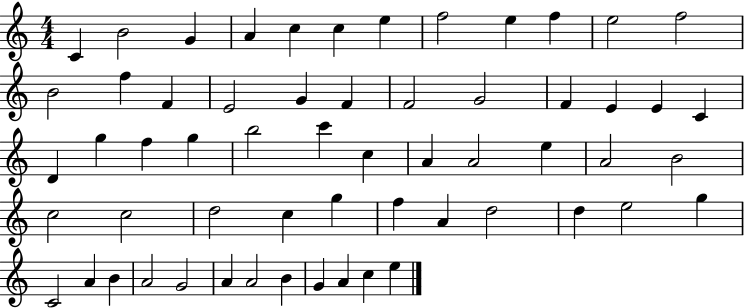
C4/q B4/h G4/q A4/q C5/q C5/q E5/q F5/h E5/q F5/q E5/h F5/h B4/h F5/q F4/q E4/h G4/q F4/q F4/h G4/h F4/q E4/q E4/q C4/q D4/q G5/q F5/q G5/q B5/h C6/q C5/q A4/q A4/h E5/q A4/h B4/h C5/h C5/h D5/h C5/q G5/q F5/q A4/q D5/h D5/q E5/h G5/q C4/h A4/q B4/q A4/h G4/h A4/q A4/h B4/q G4/q A4/q C5/q E5/q